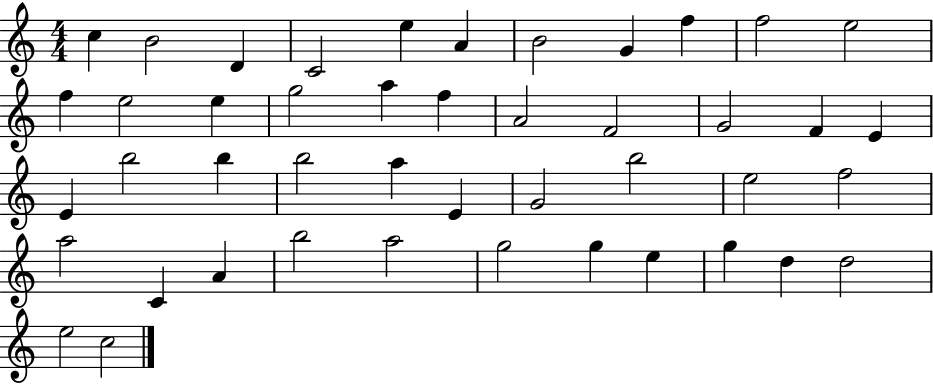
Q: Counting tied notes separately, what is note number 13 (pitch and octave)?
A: E5